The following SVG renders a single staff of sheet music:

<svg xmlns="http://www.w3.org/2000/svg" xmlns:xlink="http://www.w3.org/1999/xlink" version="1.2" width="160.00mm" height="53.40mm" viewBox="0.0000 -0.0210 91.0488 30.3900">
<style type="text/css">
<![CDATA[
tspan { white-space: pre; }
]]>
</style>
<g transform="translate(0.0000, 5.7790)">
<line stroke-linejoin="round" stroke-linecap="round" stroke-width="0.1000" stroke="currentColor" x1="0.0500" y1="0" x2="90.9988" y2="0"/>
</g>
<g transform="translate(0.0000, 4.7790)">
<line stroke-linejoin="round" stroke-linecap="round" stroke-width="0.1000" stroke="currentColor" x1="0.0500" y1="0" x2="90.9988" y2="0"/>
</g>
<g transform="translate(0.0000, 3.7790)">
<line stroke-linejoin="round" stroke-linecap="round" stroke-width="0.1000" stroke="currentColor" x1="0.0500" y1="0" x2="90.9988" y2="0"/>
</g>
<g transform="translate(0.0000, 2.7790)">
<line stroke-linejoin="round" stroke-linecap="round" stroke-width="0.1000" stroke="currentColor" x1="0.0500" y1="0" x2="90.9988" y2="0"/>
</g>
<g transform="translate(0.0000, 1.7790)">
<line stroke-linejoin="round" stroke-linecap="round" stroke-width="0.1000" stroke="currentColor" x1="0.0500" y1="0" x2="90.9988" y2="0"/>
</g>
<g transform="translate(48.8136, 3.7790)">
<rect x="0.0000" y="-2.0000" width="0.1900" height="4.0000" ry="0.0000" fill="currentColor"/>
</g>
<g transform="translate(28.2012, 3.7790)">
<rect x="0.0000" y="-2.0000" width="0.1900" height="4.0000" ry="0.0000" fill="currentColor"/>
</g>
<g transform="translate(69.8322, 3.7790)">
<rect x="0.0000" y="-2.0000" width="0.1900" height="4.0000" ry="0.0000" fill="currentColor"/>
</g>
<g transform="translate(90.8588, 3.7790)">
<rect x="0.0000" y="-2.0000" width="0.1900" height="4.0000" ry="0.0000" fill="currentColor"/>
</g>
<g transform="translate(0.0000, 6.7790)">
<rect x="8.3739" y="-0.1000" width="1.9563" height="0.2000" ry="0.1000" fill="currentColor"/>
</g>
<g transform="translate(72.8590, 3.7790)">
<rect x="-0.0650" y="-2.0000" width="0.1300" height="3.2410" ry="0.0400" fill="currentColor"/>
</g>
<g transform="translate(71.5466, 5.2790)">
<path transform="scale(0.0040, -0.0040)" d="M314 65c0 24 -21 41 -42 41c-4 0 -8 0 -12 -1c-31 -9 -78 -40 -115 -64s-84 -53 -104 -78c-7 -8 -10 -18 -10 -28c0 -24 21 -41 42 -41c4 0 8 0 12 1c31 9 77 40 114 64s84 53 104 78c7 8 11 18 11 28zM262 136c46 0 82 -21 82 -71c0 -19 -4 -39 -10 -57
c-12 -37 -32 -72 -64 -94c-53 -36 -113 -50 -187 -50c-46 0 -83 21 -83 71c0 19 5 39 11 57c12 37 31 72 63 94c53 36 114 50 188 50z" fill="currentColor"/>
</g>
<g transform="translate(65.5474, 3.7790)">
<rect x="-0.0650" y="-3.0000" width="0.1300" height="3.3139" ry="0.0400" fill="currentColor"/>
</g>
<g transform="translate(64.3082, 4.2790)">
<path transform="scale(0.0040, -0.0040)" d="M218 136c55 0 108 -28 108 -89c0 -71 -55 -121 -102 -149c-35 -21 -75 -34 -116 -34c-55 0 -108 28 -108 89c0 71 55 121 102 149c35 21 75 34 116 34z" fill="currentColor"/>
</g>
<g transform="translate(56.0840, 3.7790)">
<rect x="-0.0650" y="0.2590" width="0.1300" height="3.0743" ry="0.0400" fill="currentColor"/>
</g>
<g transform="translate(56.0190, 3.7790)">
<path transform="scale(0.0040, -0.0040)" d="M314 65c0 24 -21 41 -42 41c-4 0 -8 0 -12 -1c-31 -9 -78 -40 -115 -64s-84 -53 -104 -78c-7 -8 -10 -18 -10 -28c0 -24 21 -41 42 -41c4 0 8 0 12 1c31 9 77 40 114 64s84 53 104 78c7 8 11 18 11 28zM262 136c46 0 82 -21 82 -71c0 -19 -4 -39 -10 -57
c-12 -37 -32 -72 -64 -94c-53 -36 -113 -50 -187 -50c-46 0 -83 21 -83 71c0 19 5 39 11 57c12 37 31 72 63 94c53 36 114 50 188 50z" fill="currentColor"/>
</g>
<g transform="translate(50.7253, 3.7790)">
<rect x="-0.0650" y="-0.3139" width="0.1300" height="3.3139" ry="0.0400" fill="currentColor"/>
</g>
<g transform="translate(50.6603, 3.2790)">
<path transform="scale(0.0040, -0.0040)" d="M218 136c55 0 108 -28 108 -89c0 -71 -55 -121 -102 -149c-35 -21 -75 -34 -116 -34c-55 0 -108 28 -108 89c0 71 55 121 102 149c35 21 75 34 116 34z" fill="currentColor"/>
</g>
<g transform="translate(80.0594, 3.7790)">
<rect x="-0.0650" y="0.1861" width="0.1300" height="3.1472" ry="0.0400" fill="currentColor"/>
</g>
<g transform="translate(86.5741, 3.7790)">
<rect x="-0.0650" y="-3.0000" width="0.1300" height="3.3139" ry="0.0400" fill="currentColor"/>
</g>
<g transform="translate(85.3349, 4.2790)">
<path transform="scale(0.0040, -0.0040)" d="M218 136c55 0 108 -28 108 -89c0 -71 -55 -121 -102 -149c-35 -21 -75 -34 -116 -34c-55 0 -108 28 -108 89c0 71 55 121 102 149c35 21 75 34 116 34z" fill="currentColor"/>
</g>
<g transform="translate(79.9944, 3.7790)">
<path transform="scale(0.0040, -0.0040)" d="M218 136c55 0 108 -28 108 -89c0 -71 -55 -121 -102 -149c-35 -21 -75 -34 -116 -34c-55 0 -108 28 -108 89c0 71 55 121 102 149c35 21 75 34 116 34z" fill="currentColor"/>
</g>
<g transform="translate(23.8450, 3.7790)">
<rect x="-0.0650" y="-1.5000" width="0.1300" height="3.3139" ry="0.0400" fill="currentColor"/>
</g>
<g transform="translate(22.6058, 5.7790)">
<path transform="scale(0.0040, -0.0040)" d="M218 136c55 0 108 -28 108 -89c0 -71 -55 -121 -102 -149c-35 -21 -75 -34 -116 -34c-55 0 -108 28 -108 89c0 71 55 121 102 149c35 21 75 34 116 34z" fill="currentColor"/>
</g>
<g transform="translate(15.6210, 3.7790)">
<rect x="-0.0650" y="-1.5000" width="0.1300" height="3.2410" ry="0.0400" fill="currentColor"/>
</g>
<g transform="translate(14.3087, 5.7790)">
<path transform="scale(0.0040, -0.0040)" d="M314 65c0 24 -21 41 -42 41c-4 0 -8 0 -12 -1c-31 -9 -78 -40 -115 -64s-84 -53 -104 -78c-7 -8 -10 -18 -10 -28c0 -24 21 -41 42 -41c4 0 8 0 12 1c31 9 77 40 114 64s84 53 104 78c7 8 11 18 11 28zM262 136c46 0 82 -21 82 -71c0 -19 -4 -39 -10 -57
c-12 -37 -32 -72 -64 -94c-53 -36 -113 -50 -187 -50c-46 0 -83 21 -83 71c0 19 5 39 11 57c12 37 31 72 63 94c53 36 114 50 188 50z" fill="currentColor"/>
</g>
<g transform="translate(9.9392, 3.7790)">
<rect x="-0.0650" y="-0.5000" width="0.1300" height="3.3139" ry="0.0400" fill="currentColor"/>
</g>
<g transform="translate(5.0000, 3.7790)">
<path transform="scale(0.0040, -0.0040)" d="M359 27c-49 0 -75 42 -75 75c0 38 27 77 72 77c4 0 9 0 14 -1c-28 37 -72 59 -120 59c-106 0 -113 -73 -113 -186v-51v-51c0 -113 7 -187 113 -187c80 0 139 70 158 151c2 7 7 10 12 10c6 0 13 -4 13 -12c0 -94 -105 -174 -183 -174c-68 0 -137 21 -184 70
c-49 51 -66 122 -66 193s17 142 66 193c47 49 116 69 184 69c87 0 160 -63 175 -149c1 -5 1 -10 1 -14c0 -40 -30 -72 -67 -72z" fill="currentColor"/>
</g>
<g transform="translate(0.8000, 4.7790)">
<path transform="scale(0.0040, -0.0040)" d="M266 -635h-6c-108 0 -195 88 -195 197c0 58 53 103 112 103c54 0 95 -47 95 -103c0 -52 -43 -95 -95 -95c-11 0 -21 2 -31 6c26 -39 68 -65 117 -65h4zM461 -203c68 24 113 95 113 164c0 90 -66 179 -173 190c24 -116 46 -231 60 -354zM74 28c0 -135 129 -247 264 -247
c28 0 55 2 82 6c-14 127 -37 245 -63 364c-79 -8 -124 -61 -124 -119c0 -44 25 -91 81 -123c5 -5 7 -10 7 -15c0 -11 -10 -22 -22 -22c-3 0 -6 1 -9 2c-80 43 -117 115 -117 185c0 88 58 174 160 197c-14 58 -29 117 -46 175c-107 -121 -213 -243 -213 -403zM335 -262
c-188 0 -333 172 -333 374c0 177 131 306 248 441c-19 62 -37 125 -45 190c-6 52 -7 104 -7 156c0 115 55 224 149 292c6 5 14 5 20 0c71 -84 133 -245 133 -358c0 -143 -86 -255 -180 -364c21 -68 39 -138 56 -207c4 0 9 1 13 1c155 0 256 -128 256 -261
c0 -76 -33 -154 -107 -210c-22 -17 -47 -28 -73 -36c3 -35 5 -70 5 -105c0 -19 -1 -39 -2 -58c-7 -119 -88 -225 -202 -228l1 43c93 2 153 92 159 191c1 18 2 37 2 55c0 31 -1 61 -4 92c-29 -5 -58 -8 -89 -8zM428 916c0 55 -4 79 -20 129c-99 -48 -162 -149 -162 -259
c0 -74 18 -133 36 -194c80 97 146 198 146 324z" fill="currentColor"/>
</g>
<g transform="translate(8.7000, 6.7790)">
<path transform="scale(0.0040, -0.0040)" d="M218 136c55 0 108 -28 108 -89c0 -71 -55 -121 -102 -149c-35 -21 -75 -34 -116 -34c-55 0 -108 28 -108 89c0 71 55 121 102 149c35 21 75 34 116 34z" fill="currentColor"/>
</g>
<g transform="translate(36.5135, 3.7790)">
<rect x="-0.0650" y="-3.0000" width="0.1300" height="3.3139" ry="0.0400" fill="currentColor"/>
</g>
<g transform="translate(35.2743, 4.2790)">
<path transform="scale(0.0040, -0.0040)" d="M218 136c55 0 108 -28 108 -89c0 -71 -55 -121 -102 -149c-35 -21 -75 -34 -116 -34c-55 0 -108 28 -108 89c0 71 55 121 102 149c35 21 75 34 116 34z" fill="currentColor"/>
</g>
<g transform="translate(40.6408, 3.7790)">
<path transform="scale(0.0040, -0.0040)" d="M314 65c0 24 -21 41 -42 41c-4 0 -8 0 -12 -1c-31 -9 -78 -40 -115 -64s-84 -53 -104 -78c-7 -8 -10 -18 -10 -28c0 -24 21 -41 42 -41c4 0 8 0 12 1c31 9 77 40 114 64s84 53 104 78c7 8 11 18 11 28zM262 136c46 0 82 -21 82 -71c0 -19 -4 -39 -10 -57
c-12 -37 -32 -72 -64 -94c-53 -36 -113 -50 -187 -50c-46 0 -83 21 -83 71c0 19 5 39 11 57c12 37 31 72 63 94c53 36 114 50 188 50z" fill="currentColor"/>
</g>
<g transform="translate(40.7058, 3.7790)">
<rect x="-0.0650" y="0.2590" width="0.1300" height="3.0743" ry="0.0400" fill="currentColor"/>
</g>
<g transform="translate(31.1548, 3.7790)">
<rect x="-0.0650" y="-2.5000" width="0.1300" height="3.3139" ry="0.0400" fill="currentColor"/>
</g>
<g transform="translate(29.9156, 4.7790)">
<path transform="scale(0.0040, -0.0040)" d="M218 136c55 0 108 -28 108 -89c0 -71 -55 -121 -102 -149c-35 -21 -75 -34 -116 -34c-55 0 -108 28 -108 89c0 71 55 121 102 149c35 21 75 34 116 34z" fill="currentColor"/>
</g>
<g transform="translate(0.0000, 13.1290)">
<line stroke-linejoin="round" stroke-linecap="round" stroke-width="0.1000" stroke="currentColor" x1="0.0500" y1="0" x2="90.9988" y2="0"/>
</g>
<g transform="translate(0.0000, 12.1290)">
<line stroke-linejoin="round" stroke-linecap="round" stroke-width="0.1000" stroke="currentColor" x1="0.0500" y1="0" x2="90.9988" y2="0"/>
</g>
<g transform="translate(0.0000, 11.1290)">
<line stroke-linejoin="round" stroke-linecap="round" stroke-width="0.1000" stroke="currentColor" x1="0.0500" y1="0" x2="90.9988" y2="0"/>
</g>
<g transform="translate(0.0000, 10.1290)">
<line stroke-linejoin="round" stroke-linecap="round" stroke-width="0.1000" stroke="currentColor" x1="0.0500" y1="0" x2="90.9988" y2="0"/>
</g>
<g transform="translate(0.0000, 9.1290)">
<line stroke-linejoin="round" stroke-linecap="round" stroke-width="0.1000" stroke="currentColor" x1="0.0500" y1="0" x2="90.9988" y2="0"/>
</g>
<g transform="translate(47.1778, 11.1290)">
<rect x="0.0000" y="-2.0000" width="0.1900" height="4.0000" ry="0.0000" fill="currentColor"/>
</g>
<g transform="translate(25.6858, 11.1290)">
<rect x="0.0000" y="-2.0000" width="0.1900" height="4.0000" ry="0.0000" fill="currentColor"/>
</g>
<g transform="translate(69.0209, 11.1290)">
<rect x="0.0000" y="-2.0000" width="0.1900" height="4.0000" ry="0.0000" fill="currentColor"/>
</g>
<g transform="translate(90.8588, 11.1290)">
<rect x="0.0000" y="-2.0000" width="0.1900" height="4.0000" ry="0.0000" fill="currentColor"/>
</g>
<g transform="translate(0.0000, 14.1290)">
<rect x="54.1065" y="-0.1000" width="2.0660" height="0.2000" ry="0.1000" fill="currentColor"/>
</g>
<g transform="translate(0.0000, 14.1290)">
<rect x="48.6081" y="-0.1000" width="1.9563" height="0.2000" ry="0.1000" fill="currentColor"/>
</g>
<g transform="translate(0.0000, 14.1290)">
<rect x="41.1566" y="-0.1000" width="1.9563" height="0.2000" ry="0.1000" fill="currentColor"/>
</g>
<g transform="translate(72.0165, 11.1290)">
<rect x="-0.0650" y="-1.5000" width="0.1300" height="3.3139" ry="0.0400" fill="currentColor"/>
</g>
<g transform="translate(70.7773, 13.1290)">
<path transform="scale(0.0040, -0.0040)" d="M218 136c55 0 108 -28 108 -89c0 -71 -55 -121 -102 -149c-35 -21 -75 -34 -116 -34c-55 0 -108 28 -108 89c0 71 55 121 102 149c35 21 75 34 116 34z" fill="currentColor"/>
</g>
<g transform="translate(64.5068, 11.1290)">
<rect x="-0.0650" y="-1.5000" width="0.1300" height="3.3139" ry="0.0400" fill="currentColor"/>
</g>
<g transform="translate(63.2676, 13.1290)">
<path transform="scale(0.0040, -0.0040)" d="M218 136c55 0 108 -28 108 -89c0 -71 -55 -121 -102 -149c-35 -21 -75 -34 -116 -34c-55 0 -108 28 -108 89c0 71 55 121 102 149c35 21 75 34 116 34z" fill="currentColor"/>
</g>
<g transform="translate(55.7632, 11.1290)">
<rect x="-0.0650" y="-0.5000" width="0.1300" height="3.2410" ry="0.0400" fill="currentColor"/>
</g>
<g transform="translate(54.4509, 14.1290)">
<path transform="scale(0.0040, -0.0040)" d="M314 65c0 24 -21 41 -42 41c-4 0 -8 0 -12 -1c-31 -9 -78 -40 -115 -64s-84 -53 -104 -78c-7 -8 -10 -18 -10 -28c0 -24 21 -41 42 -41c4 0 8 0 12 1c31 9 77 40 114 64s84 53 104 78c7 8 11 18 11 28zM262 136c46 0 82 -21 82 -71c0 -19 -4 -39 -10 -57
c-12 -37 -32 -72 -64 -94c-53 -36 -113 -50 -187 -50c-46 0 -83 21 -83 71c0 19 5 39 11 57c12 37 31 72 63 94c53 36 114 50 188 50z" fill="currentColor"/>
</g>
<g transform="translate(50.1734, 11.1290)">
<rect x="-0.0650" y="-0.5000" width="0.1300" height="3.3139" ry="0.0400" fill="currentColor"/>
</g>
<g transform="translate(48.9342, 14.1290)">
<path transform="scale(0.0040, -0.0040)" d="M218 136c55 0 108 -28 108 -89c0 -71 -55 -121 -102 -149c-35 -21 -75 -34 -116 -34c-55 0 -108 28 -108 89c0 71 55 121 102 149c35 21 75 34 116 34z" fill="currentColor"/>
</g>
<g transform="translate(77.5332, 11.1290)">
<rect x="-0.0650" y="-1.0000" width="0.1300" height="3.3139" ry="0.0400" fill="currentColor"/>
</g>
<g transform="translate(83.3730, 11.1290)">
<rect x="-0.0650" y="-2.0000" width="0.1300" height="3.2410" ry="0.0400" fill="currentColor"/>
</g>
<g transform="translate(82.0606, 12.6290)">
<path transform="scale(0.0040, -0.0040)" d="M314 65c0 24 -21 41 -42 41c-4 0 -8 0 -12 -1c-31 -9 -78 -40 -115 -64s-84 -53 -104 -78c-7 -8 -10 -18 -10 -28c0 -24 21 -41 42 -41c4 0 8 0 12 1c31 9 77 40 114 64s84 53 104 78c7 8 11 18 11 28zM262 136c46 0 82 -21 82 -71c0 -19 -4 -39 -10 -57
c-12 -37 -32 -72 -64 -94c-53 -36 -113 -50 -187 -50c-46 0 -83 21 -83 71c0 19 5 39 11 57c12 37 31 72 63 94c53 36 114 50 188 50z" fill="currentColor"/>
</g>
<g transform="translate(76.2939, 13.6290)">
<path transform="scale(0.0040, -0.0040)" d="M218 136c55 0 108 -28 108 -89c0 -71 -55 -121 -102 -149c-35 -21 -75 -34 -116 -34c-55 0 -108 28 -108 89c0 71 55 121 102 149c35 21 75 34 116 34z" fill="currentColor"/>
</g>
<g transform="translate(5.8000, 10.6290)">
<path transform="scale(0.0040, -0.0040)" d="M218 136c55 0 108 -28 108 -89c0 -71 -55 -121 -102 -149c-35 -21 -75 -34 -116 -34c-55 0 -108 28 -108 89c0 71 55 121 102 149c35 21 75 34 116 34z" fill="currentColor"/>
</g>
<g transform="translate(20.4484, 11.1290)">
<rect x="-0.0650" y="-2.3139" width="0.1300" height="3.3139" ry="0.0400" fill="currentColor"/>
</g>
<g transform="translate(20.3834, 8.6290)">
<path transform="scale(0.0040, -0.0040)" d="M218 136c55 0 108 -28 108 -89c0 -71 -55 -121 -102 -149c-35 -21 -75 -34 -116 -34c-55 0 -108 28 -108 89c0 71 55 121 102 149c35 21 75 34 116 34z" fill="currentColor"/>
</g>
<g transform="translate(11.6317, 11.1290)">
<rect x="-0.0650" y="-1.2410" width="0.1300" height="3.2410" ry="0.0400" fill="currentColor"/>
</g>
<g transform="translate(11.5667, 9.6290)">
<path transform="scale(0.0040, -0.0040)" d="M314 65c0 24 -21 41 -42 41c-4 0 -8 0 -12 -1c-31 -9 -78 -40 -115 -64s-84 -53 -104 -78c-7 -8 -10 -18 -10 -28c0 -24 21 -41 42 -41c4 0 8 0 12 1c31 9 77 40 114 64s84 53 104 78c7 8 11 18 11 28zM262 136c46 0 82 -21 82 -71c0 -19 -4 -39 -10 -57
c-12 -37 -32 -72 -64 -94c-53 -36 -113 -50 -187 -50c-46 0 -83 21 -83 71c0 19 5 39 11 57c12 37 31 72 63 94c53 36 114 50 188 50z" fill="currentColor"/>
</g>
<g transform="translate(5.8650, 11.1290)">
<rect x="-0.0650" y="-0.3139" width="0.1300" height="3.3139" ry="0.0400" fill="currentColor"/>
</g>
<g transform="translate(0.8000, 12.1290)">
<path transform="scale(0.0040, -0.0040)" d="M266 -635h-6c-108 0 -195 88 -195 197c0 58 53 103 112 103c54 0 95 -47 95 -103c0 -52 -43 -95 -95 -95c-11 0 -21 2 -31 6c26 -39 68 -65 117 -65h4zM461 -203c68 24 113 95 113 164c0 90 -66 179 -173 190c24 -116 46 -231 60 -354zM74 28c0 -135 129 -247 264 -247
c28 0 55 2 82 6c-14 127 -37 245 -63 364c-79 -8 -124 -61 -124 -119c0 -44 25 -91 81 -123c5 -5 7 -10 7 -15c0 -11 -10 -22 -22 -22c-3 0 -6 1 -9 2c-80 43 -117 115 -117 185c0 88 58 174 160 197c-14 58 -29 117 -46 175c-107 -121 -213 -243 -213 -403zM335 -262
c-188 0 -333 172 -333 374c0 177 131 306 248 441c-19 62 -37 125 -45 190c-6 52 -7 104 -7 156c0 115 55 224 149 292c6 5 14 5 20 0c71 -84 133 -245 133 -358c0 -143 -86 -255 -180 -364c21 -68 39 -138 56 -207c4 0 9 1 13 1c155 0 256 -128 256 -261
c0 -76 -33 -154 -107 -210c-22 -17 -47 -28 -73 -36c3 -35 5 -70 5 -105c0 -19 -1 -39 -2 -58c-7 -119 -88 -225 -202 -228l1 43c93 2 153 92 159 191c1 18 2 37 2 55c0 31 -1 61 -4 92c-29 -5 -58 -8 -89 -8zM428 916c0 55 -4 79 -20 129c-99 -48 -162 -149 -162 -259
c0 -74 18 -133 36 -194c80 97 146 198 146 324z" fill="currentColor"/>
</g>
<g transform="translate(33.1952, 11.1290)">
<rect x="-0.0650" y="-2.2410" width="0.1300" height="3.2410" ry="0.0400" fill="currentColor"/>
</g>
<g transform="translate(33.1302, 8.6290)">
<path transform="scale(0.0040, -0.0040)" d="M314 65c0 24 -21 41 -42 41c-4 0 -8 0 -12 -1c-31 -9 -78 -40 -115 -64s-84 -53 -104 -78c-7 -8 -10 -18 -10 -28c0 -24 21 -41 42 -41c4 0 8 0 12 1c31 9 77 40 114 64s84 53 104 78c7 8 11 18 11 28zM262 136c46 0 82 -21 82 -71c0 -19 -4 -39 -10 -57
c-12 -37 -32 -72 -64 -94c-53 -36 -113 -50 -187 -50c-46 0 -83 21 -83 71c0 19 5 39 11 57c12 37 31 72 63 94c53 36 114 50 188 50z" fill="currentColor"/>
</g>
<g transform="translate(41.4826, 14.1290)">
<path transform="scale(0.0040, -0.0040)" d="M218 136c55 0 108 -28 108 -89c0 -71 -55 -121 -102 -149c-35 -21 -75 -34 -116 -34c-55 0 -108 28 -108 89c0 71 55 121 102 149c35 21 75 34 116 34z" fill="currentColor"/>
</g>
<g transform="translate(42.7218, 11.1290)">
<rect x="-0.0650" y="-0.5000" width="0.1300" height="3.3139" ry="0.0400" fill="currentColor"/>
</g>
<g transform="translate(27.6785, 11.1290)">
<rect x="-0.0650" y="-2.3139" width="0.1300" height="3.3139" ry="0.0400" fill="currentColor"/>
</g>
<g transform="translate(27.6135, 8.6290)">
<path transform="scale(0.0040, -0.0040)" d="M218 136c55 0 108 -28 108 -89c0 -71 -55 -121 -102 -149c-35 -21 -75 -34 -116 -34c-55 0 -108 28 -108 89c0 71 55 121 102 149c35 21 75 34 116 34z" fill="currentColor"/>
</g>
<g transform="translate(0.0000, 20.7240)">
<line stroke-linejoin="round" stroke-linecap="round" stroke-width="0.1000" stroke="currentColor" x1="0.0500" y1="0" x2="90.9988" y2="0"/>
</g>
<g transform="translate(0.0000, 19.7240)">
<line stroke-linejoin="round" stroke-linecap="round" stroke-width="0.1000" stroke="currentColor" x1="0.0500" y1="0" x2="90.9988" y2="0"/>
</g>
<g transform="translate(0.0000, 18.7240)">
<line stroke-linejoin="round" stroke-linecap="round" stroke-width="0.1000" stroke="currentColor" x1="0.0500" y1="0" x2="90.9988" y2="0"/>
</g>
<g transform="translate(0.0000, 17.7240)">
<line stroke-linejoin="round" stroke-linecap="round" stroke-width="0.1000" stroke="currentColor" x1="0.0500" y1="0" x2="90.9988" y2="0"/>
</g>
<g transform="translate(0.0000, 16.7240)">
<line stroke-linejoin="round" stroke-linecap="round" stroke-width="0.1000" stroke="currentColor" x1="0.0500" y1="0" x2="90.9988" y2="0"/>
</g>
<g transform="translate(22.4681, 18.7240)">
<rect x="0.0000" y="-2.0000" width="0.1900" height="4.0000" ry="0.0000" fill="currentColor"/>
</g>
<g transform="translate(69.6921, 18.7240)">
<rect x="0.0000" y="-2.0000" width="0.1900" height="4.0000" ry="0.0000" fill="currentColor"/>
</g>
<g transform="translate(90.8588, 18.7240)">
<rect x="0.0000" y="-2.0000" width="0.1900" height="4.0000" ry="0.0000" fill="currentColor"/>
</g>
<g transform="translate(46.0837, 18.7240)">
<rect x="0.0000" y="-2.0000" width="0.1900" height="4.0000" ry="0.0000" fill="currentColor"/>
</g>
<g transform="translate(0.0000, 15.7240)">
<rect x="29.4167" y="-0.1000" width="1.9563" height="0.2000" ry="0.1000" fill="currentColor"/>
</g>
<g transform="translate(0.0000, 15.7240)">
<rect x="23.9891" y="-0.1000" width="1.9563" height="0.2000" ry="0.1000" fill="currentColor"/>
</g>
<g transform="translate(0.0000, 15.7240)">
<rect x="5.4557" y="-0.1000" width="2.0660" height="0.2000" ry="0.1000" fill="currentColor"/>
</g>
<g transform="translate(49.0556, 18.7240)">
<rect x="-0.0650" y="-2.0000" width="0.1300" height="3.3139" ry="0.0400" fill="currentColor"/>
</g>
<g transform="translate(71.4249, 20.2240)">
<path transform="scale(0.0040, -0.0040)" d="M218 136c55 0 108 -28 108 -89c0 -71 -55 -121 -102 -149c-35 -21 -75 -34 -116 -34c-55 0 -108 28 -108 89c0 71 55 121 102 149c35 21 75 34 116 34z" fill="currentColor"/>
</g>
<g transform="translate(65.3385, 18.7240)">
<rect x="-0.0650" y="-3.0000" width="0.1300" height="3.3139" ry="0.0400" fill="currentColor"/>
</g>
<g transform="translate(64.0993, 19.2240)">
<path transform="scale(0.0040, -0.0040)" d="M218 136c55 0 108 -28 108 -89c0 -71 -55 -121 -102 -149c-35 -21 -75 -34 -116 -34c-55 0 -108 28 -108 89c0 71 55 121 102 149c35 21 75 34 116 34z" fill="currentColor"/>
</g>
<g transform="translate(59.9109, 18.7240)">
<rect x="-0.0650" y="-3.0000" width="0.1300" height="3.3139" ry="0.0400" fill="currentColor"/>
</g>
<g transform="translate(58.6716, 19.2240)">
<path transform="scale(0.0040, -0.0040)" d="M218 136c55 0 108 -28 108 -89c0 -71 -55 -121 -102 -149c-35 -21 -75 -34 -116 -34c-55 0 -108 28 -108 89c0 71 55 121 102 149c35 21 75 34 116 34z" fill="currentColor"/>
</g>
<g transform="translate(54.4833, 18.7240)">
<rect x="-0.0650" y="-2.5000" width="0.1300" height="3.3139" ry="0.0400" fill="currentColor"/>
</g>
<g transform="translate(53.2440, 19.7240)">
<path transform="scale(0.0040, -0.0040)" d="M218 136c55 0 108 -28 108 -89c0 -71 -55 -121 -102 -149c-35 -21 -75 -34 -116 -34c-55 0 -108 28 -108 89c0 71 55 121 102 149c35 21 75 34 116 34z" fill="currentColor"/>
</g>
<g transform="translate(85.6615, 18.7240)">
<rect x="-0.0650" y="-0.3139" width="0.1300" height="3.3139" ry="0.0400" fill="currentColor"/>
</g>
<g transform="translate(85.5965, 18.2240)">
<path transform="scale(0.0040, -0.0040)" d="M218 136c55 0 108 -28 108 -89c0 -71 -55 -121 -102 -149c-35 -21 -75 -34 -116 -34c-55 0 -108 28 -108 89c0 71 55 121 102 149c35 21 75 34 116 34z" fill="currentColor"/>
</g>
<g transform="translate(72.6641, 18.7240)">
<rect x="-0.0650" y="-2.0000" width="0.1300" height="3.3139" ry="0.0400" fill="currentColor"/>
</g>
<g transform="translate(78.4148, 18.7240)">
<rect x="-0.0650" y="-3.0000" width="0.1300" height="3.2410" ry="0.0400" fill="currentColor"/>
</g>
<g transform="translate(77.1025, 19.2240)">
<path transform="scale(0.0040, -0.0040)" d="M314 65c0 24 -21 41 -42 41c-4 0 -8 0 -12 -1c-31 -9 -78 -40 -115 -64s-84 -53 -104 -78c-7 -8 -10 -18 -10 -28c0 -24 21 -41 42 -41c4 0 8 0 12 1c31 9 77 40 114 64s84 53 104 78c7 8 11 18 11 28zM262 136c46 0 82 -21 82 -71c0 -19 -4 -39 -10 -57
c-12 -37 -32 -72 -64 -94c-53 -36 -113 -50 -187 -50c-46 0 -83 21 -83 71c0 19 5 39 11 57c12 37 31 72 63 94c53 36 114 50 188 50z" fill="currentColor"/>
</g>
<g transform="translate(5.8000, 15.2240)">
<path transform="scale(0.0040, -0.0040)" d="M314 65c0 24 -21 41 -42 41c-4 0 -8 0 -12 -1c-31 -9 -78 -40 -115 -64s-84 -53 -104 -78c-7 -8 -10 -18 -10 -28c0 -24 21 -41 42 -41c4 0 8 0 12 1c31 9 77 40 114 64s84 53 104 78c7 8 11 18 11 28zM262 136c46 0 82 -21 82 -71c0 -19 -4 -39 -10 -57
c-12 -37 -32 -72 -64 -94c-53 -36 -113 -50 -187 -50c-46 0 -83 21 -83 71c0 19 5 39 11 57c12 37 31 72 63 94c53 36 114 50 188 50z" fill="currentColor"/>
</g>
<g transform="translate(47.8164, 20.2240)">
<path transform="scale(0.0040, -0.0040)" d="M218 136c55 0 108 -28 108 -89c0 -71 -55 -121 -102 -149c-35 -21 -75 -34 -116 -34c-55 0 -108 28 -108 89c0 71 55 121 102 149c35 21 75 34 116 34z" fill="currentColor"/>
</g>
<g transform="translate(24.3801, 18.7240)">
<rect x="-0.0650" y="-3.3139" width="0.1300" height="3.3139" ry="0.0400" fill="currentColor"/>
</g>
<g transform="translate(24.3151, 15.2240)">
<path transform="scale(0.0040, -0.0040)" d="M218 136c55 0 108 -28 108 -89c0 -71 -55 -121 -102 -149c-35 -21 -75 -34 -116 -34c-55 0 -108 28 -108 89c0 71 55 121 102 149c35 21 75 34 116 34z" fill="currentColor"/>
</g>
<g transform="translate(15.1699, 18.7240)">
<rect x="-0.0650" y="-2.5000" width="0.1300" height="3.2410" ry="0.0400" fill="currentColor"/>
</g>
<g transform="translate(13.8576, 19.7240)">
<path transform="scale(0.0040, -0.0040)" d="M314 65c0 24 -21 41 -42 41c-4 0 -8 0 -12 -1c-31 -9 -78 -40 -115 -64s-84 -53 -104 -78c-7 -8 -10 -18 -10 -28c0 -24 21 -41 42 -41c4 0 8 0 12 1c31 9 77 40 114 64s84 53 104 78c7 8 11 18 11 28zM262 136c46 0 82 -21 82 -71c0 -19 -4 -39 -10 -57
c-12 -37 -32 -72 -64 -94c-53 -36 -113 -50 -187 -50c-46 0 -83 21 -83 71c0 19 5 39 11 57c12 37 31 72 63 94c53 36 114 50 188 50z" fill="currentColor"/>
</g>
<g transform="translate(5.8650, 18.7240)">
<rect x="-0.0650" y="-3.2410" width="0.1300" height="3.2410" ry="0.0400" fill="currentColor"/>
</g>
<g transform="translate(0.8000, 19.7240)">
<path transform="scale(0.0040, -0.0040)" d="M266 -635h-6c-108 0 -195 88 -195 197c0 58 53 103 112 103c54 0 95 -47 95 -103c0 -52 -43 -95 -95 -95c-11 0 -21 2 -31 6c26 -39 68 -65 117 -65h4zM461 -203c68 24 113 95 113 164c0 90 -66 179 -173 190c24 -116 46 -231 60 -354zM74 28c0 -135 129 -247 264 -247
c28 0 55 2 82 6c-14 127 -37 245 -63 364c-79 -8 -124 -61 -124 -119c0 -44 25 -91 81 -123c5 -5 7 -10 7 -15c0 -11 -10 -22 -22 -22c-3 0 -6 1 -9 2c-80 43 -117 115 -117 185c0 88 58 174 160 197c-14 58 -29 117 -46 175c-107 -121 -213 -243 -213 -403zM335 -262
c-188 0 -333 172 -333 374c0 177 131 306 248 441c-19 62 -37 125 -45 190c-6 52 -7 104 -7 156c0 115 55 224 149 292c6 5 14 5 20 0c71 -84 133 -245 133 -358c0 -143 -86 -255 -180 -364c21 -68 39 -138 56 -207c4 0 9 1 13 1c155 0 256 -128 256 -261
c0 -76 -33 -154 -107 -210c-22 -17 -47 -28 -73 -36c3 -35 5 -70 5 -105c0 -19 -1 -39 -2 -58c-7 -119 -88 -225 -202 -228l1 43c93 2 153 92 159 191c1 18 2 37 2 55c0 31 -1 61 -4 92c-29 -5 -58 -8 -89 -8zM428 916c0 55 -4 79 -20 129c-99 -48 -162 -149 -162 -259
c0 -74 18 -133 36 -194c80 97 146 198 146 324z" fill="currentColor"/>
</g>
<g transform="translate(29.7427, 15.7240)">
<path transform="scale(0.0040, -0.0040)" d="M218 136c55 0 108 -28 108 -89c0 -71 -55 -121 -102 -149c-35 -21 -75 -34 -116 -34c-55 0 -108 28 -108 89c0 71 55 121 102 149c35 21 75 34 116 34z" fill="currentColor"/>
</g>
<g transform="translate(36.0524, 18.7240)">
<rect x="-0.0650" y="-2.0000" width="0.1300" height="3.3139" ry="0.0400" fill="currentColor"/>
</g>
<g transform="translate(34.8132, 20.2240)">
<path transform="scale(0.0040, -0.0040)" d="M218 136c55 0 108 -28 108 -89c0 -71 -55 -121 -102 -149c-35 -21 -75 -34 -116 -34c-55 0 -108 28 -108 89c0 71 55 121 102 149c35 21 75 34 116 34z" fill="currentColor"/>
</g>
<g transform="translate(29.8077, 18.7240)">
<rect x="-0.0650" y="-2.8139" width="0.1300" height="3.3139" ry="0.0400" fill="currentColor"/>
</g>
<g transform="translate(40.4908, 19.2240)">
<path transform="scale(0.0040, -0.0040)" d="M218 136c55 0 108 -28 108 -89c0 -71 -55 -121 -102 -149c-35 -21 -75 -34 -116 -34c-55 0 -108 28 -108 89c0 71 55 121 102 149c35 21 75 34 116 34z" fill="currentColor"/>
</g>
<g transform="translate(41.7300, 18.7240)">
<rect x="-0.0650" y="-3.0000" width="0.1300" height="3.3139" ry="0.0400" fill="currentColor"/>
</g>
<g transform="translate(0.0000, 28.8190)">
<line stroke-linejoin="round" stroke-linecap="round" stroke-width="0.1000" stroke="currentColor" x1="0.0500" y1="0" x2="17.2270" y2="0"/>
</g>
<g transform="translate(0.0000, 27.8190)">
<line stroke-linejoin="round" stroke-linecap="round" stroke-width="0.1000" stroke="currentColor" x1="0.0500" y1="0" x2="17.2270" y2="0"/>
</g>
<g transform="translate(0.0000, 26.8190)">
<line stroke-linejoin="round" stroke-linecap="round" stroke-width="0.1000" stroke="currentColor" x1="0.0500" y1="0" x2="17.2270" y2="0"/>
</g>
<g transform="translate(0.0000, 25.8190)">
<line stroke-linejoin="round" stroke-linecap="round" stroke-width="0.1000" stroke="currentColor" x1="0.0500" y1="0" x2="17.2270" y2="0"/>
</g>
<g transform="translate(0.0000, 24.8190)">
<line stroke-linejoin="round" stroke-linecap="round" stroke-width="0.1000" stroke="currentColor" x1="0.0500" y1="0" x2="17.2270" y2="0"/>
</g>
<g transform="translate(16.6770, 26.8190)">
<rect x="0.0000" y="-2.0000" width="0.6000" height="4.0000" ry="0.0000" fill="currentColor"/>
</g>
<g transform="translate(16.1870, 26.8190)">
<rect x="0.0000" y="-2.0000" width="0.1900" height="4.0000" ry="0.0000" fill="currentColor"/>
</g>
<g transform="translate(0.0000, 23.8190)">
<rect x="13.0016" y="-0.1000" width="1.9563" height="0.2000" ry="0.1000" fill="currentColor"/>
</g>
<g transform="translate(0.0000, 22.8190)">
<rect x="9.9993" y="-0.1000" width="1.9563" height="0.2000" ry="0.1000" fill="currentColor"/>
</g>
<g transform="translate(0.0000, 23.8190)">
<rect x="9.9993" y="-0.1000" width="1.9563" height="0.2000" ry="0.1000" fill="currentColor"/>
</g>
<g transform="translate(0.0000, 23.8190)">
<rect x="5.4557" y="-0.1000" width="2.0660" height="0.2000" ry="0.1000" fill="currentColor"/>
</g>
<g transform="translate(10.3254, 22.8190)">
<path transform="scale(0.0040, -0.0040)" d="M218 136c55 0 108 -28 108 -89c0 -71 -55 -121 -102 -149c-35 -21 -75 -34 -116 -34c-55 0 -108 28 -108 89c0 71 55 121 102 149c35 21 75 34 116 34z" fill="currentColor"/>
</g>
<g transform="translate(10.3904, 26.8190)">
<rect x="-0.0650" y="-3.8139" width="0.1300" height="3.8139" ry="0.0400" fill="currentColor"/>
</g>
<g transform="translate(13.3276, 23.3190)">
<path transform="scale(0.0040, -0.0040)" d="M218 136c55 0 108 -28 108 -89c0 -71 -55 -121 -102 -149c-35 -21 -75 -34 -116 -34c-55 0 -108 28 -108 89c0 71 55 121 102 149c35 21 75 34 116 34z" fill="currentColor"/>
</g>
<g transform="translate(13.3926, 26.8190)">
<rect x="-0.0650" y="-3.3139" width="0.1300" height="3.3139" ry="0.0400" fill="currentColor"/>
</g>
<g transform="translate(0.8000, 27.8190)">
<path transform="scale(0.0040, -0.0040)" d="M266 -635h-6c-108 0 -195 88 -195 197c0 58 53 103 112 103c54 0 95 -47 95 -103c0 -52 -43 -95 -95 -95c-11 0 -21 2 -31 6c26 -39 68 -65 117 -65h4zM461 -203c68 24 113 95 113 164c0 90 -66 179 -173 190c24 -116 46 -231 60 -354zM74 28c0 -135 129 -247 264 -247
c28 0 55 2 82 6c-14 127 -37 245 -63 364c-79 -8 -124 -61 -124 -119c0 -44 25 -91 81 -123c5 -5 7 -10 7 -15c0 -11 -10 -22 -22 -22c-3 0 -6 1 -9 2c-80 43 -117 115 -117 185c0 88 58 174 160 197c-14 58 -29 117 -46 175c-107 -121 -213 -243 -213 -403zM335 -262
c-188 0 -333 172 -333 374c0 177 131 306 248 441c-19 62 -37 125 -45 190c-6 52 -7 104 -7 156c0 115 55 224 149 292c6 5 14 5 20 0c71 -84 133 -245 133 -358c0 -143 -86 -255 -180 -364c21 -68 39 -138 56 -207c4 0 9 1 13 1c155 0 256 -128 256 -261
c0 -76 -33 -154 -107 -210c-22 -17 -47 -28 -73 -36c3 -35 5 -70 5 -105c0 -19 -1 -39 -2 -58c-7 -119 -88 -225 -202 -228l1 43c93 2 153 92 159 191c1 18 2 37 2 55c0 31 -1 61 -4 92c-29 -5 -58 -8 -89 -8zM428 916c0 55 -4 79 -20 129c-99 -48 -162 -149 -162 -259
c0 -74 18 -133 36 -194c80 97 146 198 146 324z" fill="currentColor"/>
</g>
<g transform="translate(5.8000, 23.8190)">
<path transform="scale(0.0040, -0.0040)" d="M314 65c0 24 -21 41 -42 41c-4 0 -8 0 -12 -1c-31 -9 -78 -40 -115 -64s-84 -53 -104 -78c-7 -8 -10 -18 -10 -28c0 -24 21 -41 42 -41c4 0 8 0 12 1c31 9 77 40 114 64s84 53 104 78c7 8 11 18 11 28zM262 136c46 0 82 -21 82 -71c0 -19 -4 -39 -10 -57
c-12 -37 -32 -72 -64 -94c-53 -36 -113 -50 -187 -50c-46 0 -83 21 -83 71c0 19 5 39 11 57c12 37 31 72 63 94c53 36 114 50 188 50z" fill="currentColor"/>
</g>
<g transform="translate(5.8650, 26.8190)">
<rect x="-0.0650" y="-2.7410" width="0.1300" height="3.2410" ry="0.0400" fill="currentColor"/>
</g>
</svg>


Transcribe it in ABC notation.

X:1
T:
M:C
L:1/8
K:C
C2 E4 E2 | G2 A2 B4 | c2 B4 A2 | F4 B2 A2 |
c2 e4 g2 | g2 g4 C2 | C2 C4 E2 | E2 D2 F4 |
b4 G4 | b2 a2 F2 A2 | F2 G2 A2 A2 | F2 A4 c2 |
a4 c'2 b2 |]